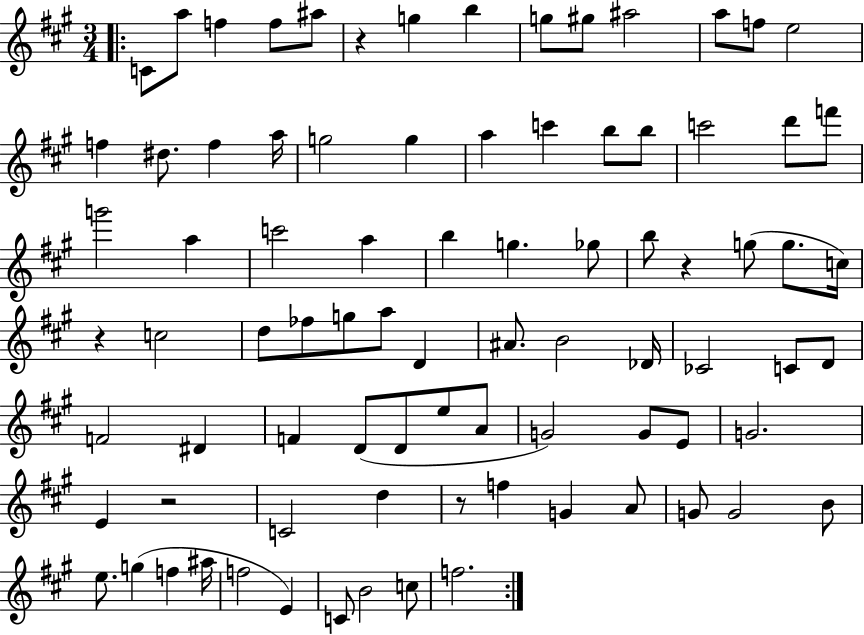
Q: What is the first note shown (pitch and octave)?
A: C4